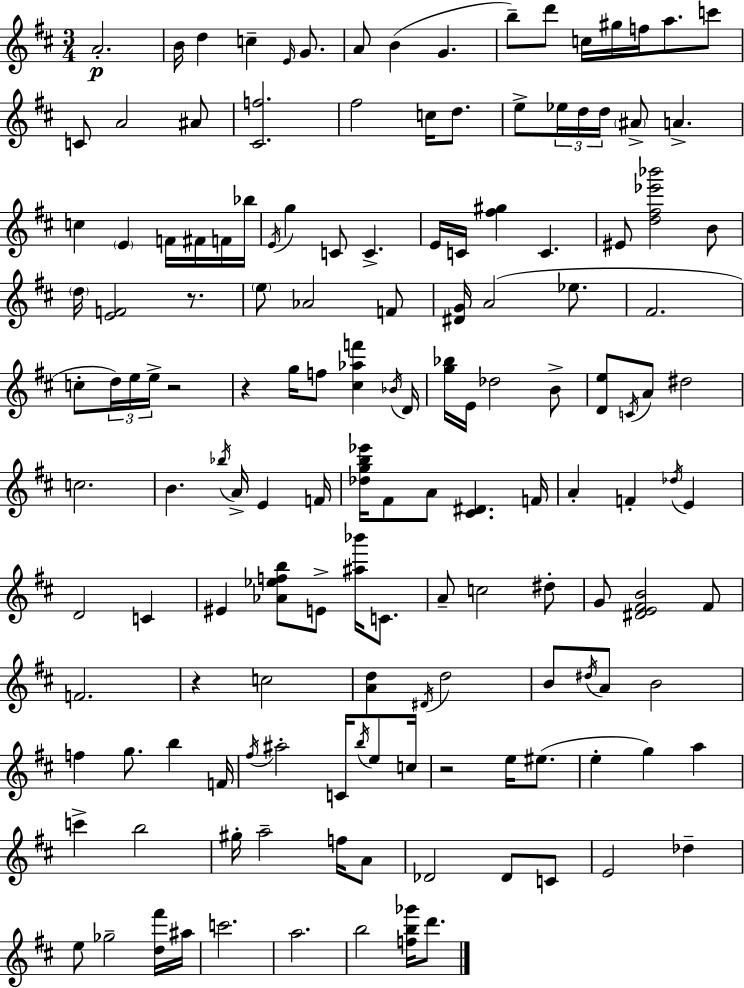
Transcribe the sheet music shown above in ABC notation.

X:1
T:
M:3/4
L:1/8
K:D
!p!.A6 | B/2 d2 !tenuto!=c2 {E/2} G3/2 | A (B2 G3 | !tenuto!b) d' =c/2 ^g/2 =f/2 a3/2 =c' |
=C A4 ^A | [C=f]6 | f4 =c/2 d3/2 | !accent!e (3_e/2 d/2 d/2 !accent!^A !accent!=A3 |
=c2 E2 =F/2 ^F/2 =F/2 _b/2 | {/E/2} g2 =C !accent!=C3 | E/2 =C/2 [f^g]2 =C3 | ^E [df_e'_b']4 =B |
d/2 [E=F]4 z3/2 | e _A4 =F | [^DG]/2 (A4 _e3/2 | F6 |
.=c (3d/2) e/2 !accent!e/2 z4 | z2 g/2 =f [c_a=f']2 {/_B/2} D/2 | [g_b]/2 E/2 _d4 !accent!=B | [De] {/=C/2} A ^d4 |
=c6 | B3 {/_b/2} !accent!A/2 E2 =F/2 | [_dgb_e']/2 F A [C^D]3 =F/2 | .A2 .=F2 {/_d/2} E2 |
D4 =C2 | ^E2 [_A_e=fb] !accent!=E [^a_b']/2 =C3/2 | !tenuto!A =c4 .^d | G [^DEFB]4 F |
=F6 | z2 =c4 | [Ad]2 {/^D/2} =d4 | B {/^d/2} A B4 |
=f2 g3/2 b2 =F/2 | {/f/2} .^a4 =C/2 {/b/2} e =c/2 | z4 e/2 (^e3/2 | .e2 g2) a2 |
!accent!=c'2 b4 | .^g/2 !tenuto!a4 =f/2 A | _D4 _D =C | E4 !tenuto!_d2 |
e !tenuto!_g4 [df']/2 ^a/2 | =c'6 | a6 | b4 [=fb_g']/2 d'3/2 |]